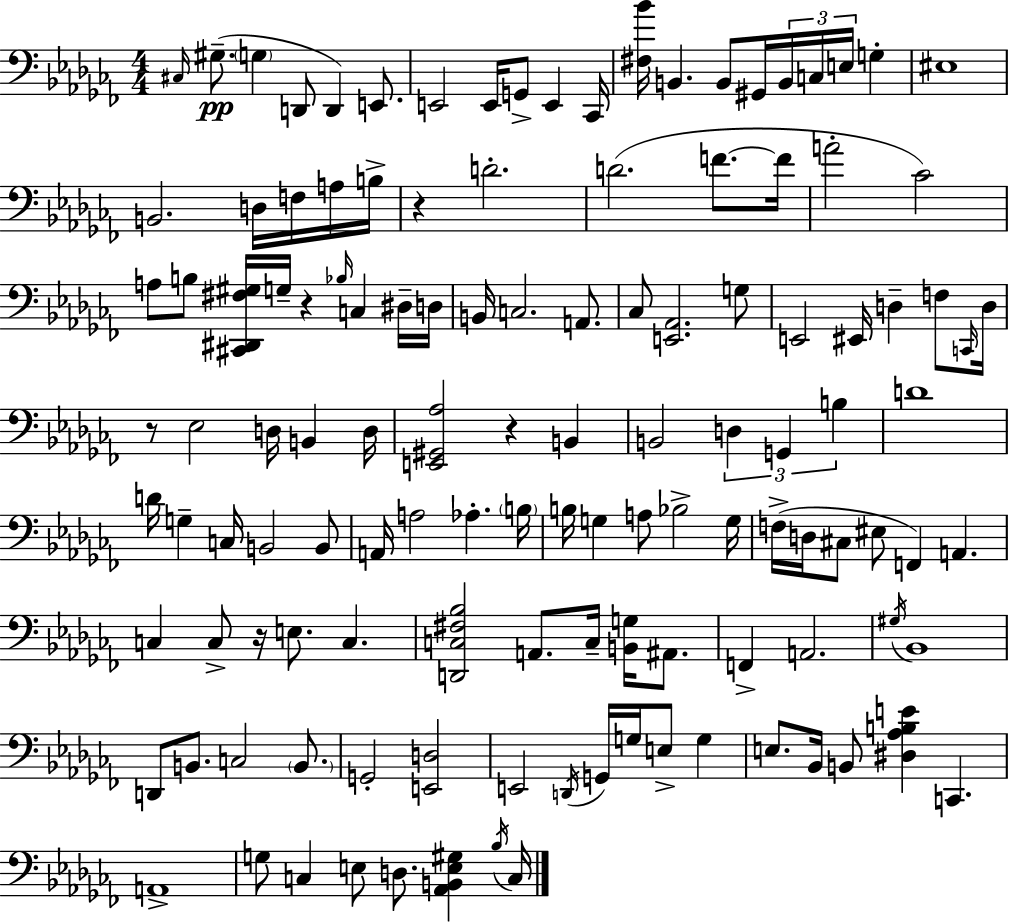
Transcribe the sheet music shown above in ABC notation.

X:1
T:
M:4/4
L:1/8
K:Abm clef=bass
{^C,/2} (!pp!!tenuto!^G,3/2 =G,2 =D,, =D,,2) =E,,3/2 | =E,,4 =E,,/2 !accent!=G,, =E,,2 C,,/2 | [^F,B]/2 =B,,3 =B,, ^G,,/2 (3=B,,/2 =C,/2 =E,/2 .=G,2 | ^E,8 |
=B,,6 =D,/2 =F,/2 =A,/2 !accent!=B,/2 | z2 .=D6 | (=D6 =F3/2- =F/2 | .=A4 C4) |
=A, =B, [^C,,^D,,^F,^G,]/2 !tenuto!=G,/2 z2 {_B,/2} =C,2 !tenuto!^D,/2 =D,/2 | =B,,/2 =C,6 =A,,3/2 | C, [=E,,A,,]6 =G, | =E,,4 ^E,,/2 !tenuto!=D,2 =F, {=C,,/2} =D,/2 |
z E,4 =D,/2 =B,,2 =D,/2 | [=E,,^G,,A,]4 z2 =B,,2 | =B,,4 (3=D,2 =G,,2 =B,2 | =D8 |
=D/2 !tenuto!=G,2 =C,/2 =B,,4 =B,, | =A,,/2 =A,4 ._A,3 =B,/2 | =B,/2 =G,2 =A, !accent!_B,4 =G,/2 | (!accent!=F,/2 =D,/2 ^C, ^E, =F,,2) =A,,3 |
=C,2 !accent!=C, z/2 =E,3/2 =C,3 | [=D,,=C,^F,B,]4 =A,,3/2 !tenuto!=C,/2 [=B,,=G,]/2 ^A,,3/2 | !accent!=F,,2 =A,,6 | {/^G,/2} B,,8 |
=D,, =B,,3/2 =C,4 =B,,3/2 | .=G,,4 [=E,,=D,]4 | =E,,4 {/=D,,/2} =G,,/2 =G,/2 !accent!=E, =G,2 | =E,3/2 B,,/2 =B,, [^D,A,=B,=E]2 =C,,3 |
!accent!=A,,8 | =G, =C,2 =E, =D,3/2 [A,,=B,,=E,^G,]2 {/_B,/2} =C,/2 |]